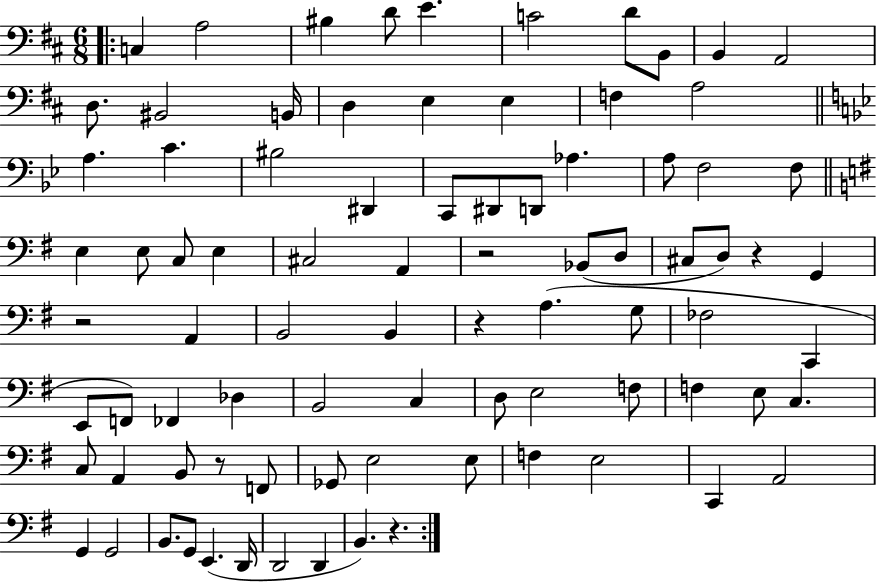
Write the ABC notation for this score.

X:1
T:
M:6/8
L:1/8
K:D clef=bass
|: =C,2 A,4 | ^B,2 D E3 | =C4 D B,, | B,,2 A,,4 |
D,3/2 ^B,,4 =B,,/2 | D,2 E,2 E,2 | =F,2 A,4 ||
K:Bb clef=bass
A,3 C3 | ^B,4 ^D,,2 | C,, ^D,, =D,, _A,3 | A, F,4 F, ||
K:G clef=bass
E,2 E, C, E,2 | ^C,4 A,,2 | z4 (_B,, D, | ^C, D,) z2 G,,2 |
z4 A,,2 | B,,4 B,,2 | z2 (A,3 G, | _F,4 C,,2 |
E,, =F,,) _F,,2 _D,2 | B,,4 C,2 | D, E,4 =F, | =F,2 E, C,3 |
C, A,,2 B,, z =F,, | _G,, E,4 E, | =F,2 E,4 | C,,2 A,,4 |
G,,2 G,,4 | B,,3/2 G,, (E,,3 D,,/2 | D,,4 D,,2 | B,,3) z3 :|